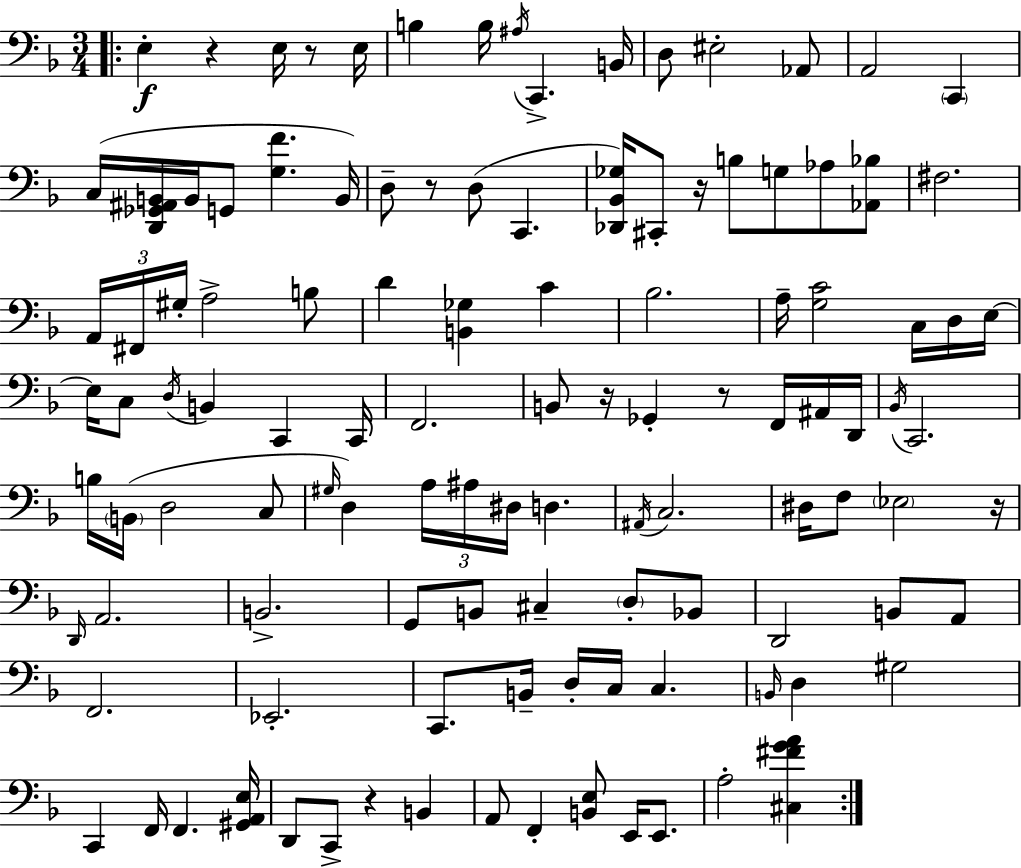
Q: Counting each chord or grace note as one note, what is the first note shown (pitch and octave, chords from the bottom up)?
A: E3